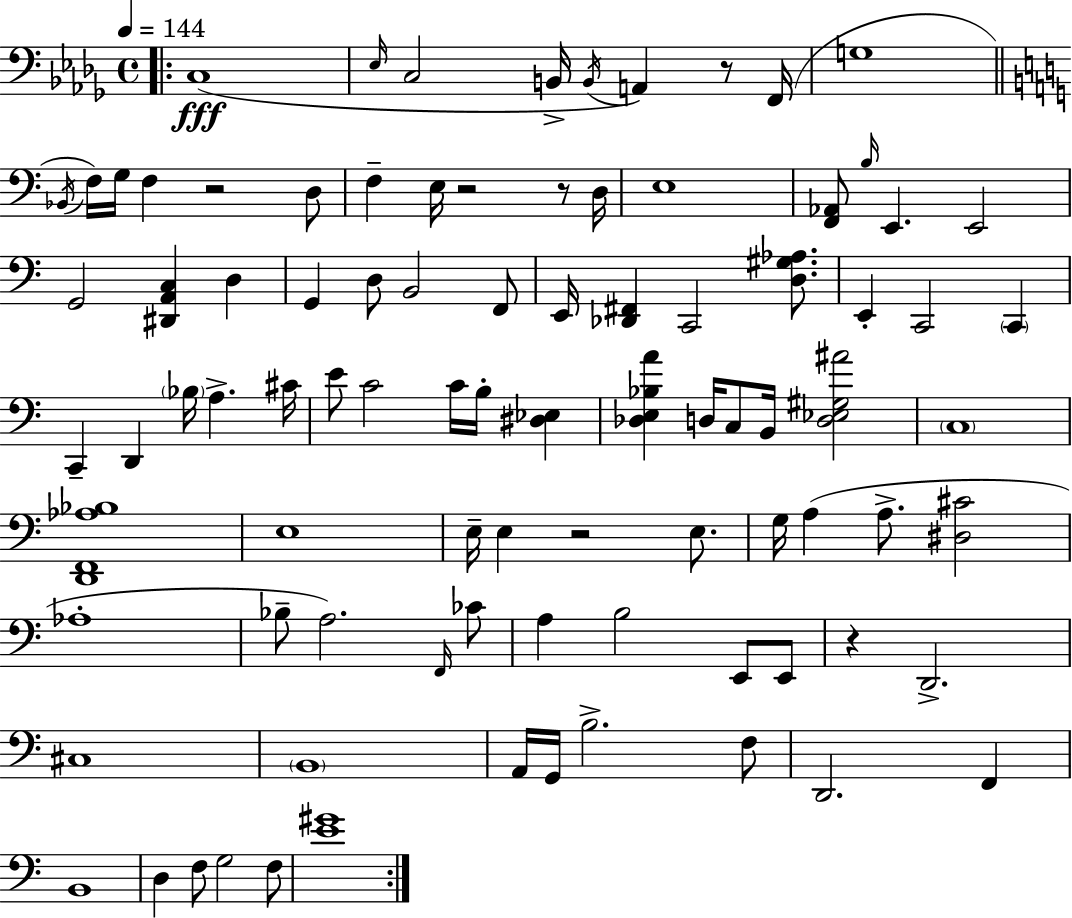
X:1
T:
M:C
L:1/8
Q:1/4=144
K:Bbm clef=bass
|: (!fff!C,8 | {E,/2} C,4 !accent!=B,,/2 {/=B,,/2} =A,,2) z (F,,/2 | =G,8 ||
K:Am clef=bass
{/_B,,/2} F,/2) G,/2 F,2 z4 D, | !tenuto!F,2 E,/2 z4 z D,/2 | E,8 | [F,,_A,,] {B,/2} E,,3 E,,4 |
G,,4 [^D,,A,,C,]2 =D,2 | G,,2 D, B,,4 F,, | E,,/2 [_D,,^F,,]2 C,,4 [=D,^G,_A,]3/2 | .E,,2 C,,4 C,,2 |
!tenuto!C,,2 D,,2 _B,/2 !accent!A,3 ^C/2 | E C4 C/2 .B,/2 [^D,_E,]2 | [_D,E,_B,A]2 =D,/2 C, =B,,/2 [=D,_E,^G,^A]4 | C,8 |
[D,,F,,_A,_B,]8 | E,8 | !tenuto!E,/2 E,2 z4 E,3/2 | G,/2 (A,2 !accent!A,3/2 [^D,^C]4 |
._A,8 | !tenuto!_B, A,6) {F,,/2} _C | A,2 B,4 E,, E,, | z2 !accent!D,,6 |
^C,8 | B,,8 | A,,/2 G,,/2 !accent!B,6 F, | D,,6 F,,2 |
B,,8 | D,2 F, G,4 F, | [E^G]8 :|